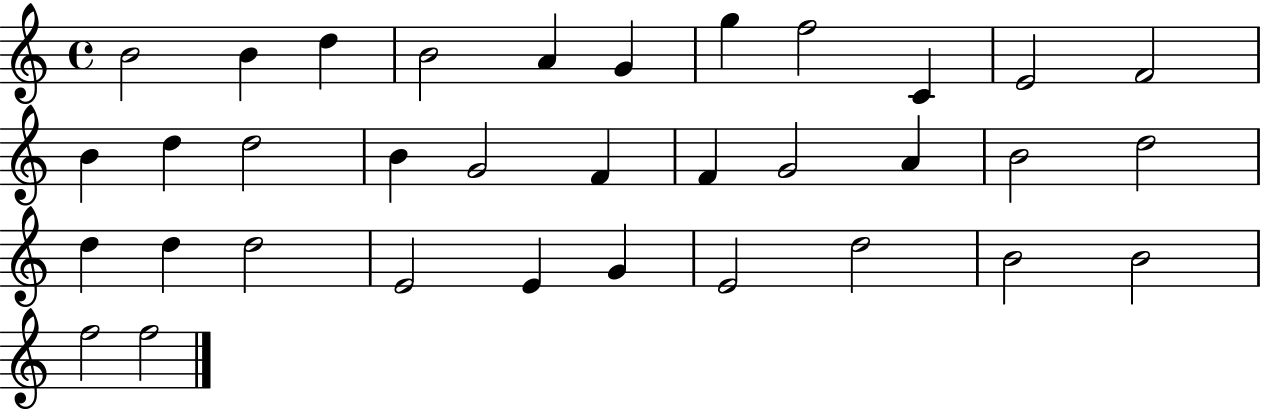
B4/h B4/q D5/q B4/h A4/q G4/q G5/q F5/h C4/q E4/h F4/h B4/q D5/q D5/h B4/q G4/h F4/q F4/q G4/h A4/q B4/h D5/h D5/q D5/q D5/h E4/h E4/q G4/q E4/h D5/h B4/h B4/h F5/h F5/h